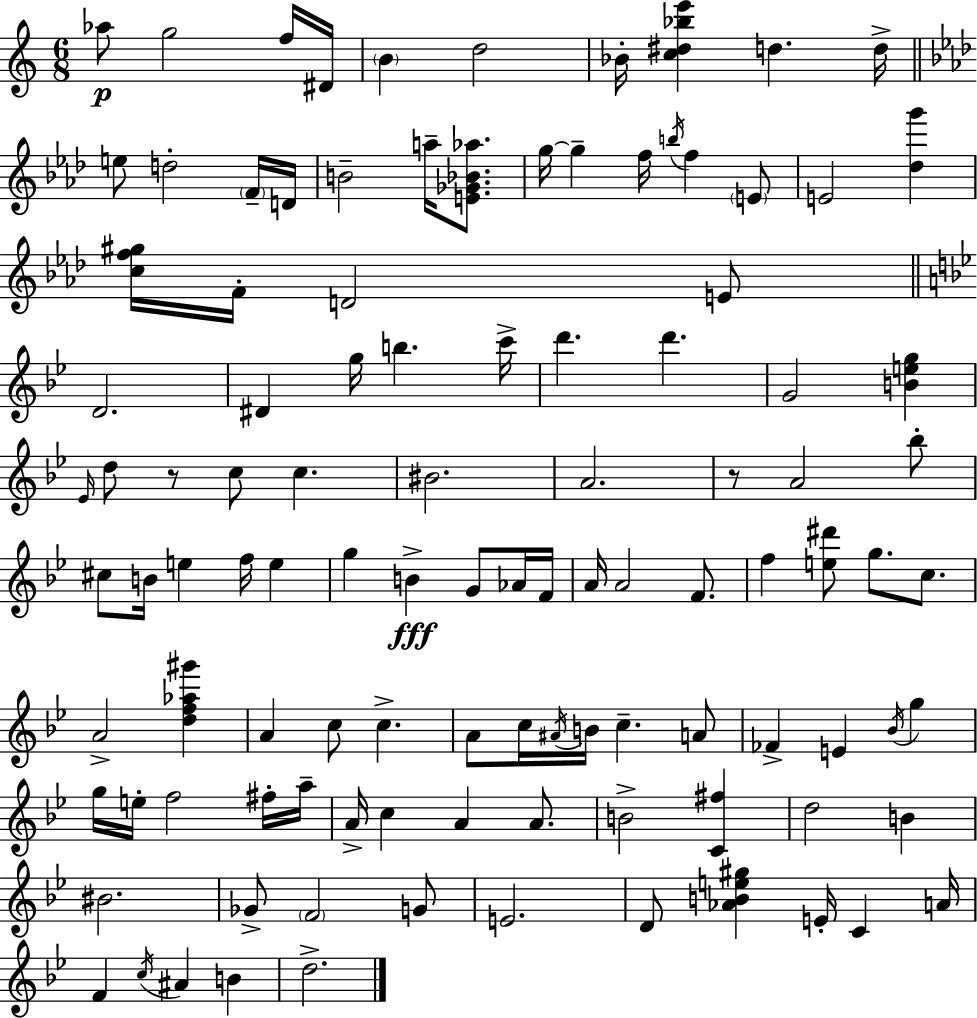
{
  \clef treble
  \numericTimeSignature
  \time 6/8
  \key a \minor
  aes''8\p g''2 f''16 dis'16 | \parenthesize b'4 d''2 | bes'16-. <c'' dis'' bes'' e'''>4 d''4. d''16-> | \bar "||" \break \key aes \major e''8 d''2-. \parenthesize f'16-- d'16 | b'2-- a''16-- <e' ges' bes' aes''>8. | g''16~ g''4-- f''16 \acciaccatura { b''16 } f''4 \parenthesize e'8 | e'2 <des'' g'''>4 | \break <c'' f'' gis''>16 f'16-. d'2 e'8 | \bar "||" \break \key bes \major d'2. | dis'4 g''16 b''4. c'''16-> | d'''4. d'''4. | g'2 <b' e'' g''>4 | \break \grace { ees'16 } d''8 r8 c''8 c''4. | bis'2. | a'2. | r8 a'2 bes''8-. | \break cis''8 b'16 e''4 f''16 e''4 | g''4 b'4->\fff g'8 aes'16 f'16 | a'16 a'2 f'8. | f''4 <e'' dis'''>8 g''8. c''8. | \break a'2-> <d'' f'' aes'' gis'''>4 | a'4 c''8 c''4.-> | a'8 c''16 \acciaccatura { ais'16 } b'16 c''4.-- a'8 | fes'4-> e'4 \acciaccatura { bes'16 } g''4 | \break g''16 e''16-. f''2 fis''16-. a''16-- | a'16-> c''4 a'4 a'8. | b'2-> <c' fis''>4 | d''2 b'4 | \break bis'2. | ges'8-> \parenthesize f'2 g'8 | e'2. | d'8 <aes' b' e'' gis''>4 e'16-. c'4 a'16 | \break f'4 \acciaccatura { c''16 } ais'4 b'4 | d''2.-> | \bar "|."
}